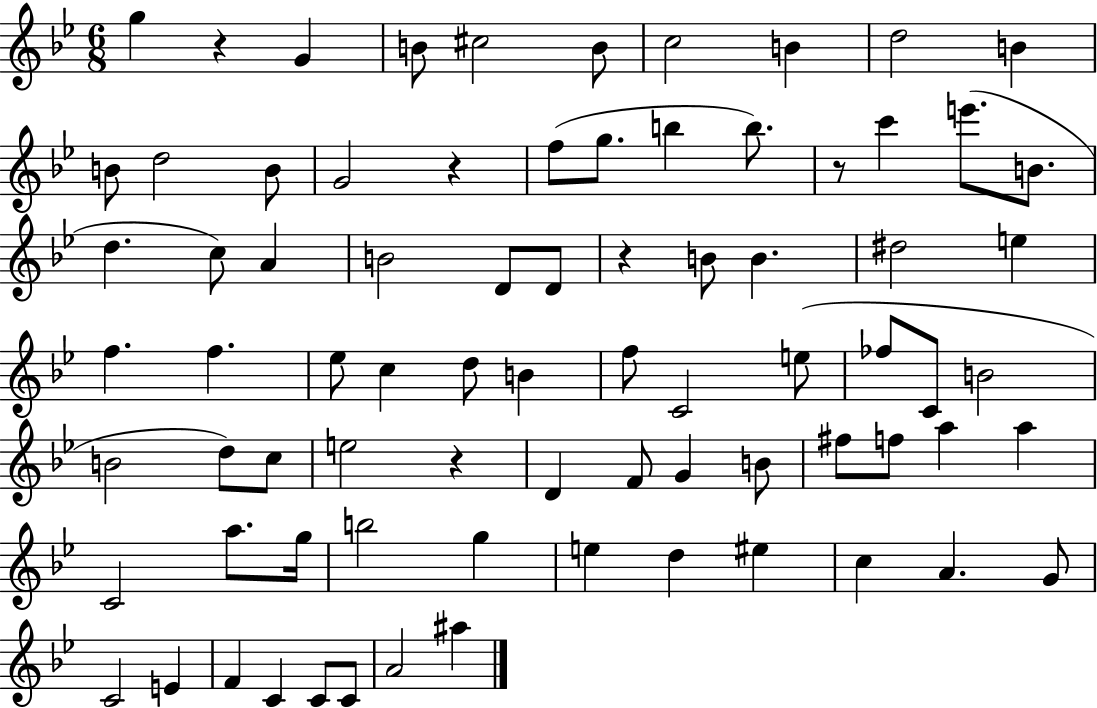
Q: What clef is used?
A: treble